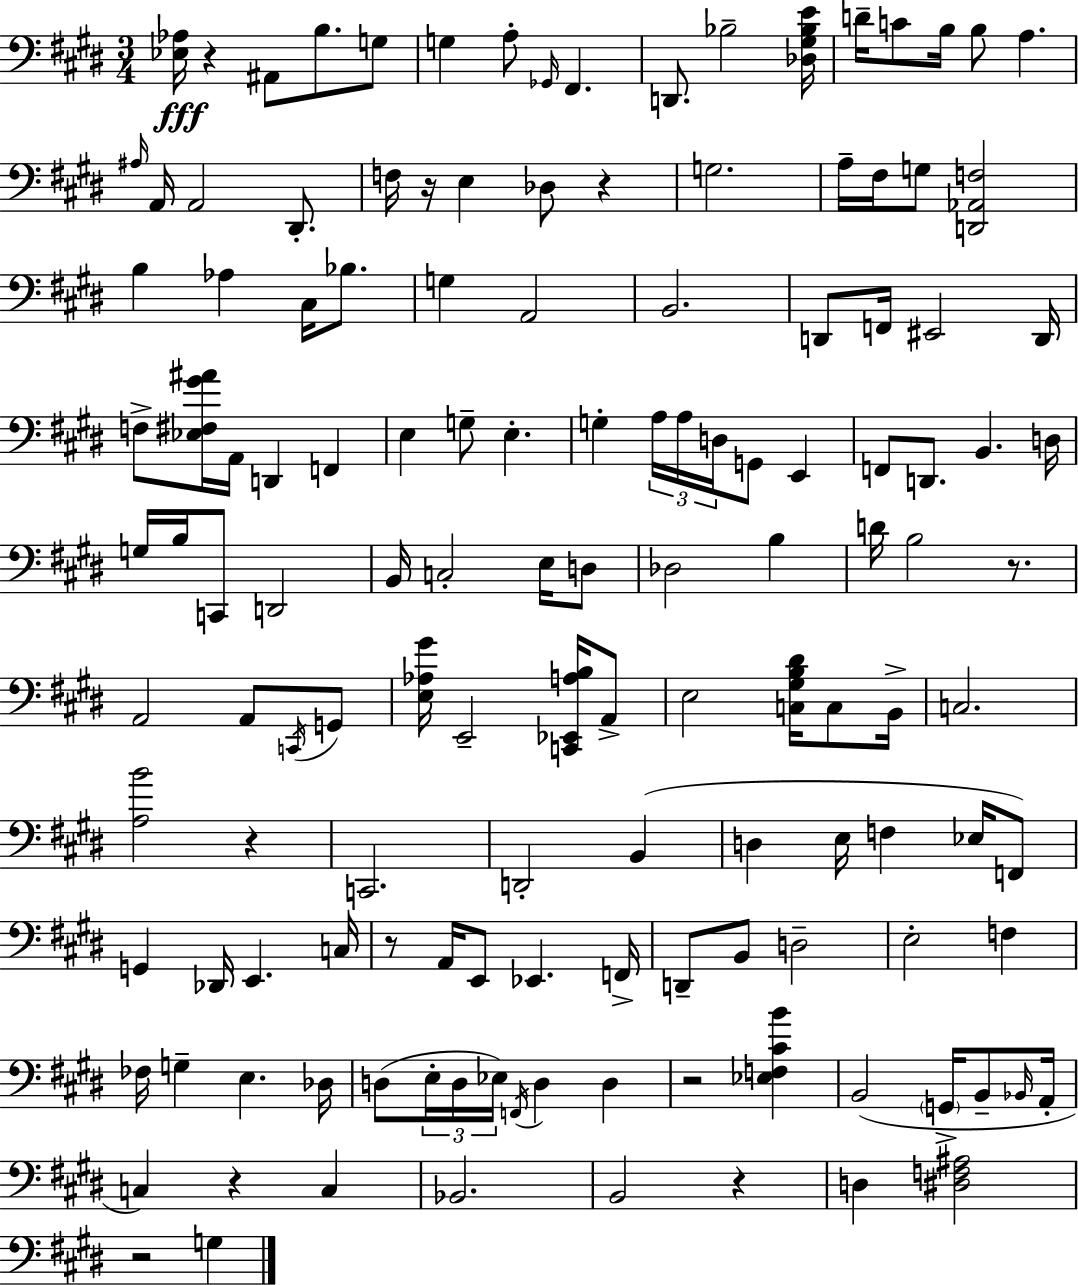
X:1
T:
M:3/4
L:1/8
K:E clef=bass
!fff![_E,_A,]/2 z2 ^A,, B,3/2 =G, | =G,2 .A, {_G,,/2} F,,3 | =D,,3/2 !tenuto!_B,4 [_D,G,_B,E]/2 | !tenuto!=D/2 =C B,/2 B, A,3 |
{^A,/2} =A,,/2 =A,,4 .D,,3/2 | =F,/2 z/2 E,2 _D, z2 | =G,6 | !tenuto!A,/2 F,/2 =G, [=D,,_A,,=F,]4 |
B,2 _A,2 C,/2 _B,3/2 | =G,2 A,,4 | B,,6 | =D,, =F,,/2 ^E,,4 =D,,/2 |
!accent!=F, [_E,^F,G^A]/2 =A,,/2 =D,,2 =F,,2 | E,2 !tenuto!=G, .E,3 | .=G,2 (3A,/2 A,/2 =D,/2 =G,, E,,2 | =F,, =D,,3/2 B,,3 =D,/2 |
=G,/2 B,/2 =C,, =D,,4 | B,,/2 .=C,4 E,/2 =D, | _D,4 B,2 | =D/2 B,4 z3/2 |
A,,4 A,, {/=C,,/2} =G,, | [E,_A,G]/2 !tenuto!E,,4 [=C,,_E,,=A,B,]/2 !accent!=A,, | E,4 [=C,G,B,D]/2 =C, !accent!B,,/2 | =C,6 |
[A,B]4 z2 | =C,,6 | .=D,,4 (B,,2 | =D,2 E,/2 =F,2 _E,/2 =F,,) |
=G,,2 _D,,/2 E,,3 =C,/2 | z A,,/2 E,, _E,,3 !accent!=F,,/2 | !tenuto!=D,, B,, !tenuto!=D,4 | .E,4 =F,2 |
_F,/2 !tenuto!=G,2 E,3 _D,/2 | (=D, (3.E,/2 =D,/2 _E,/2) {/=F,,/2} =D,2 =D,2 | z4 [_E,=F,CB]2 | (B,,4 !accent!=G,,/2 !tenuto!B,, {_B,,/2} .A,,/2 |
=C,2) z2 =C,2 | _B,,6 | B,,4 z2 | =D,2 [^D,=F,^A,]4 |
z4 =G,2 |]